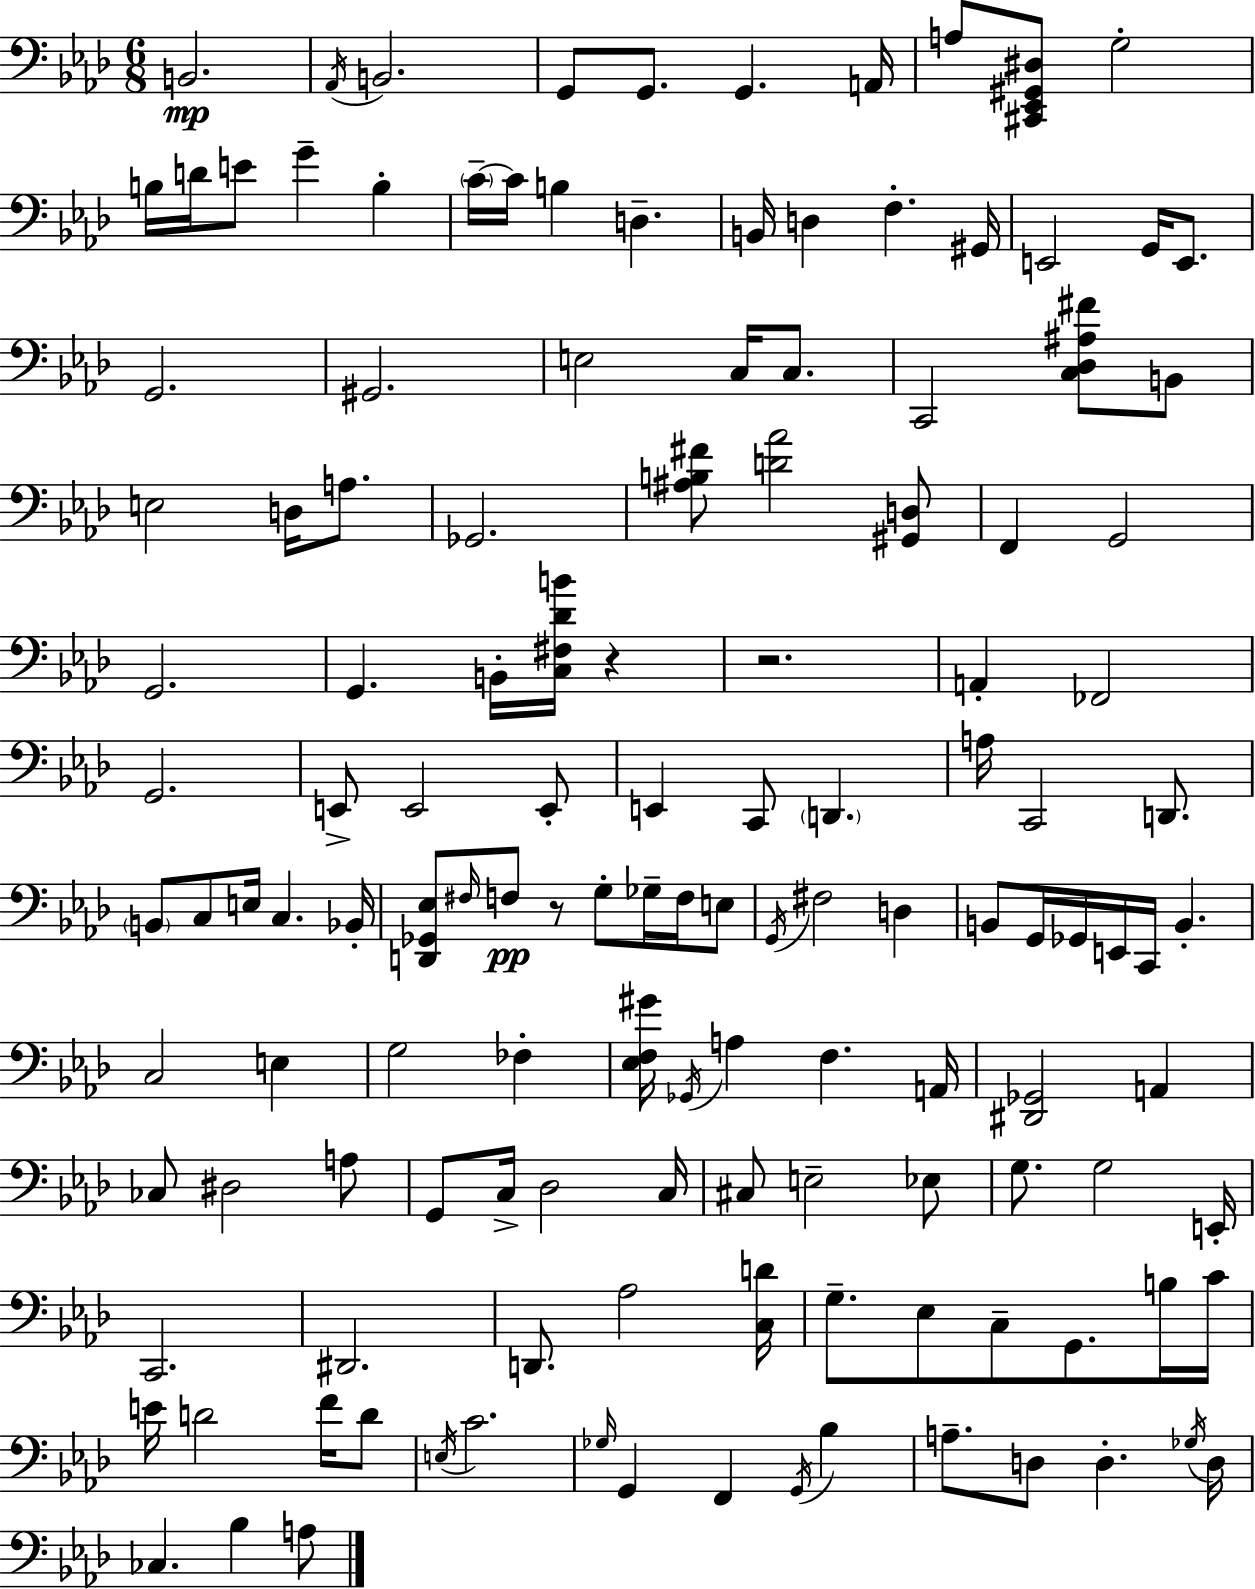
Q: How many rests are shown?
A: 3